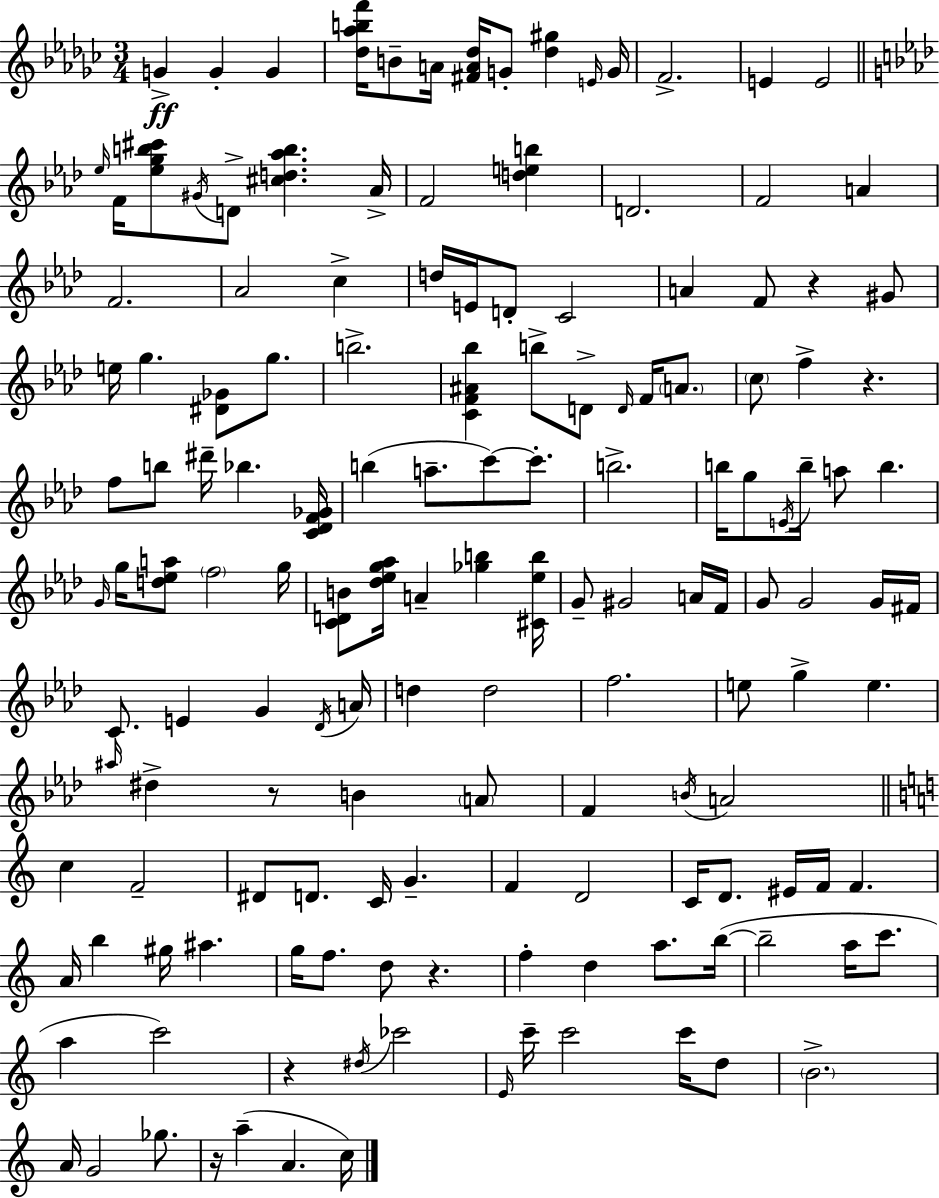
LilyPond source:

{
  \clef treble
  \numericTimeSignature
  \time 3/4
  \key ees \minor
  g'4->\ff g'4-. g'4 | <des'' aes'' b'' f'''>16 b'8-- a'16 <fis' a' des''>16 g'8-. <des'' gis''>4 \grace { e'16 } g'16 | f'2.-> | e'4 e'2 | \break \bar "||" \break \key aes \major \grace { ees''16 } f'16 <ees'' g'' b'' cis'''>8 \acciaccatura { gis'16 } d'8-> <cis'' d'' aes'' b''>4. aes'16-> | f'2 <d'' e'' b''>4 | d'2. | f'2 a'4 | \break f'2. | aes'2 c''4-> | d''16 e'16 d'8-. c'2 | a'4 f'8 r4 gis'8 | \break e''16 g''4. <dis' ges'>8 g''8. | b''2.-> | <c' f' ais' bes''>4 b''8-> d'8-> \grace { d'16 } f'16 \parenthesize a'8. | \parenthesize c''8 f''4-> r4. | \break f''8 b''8 dis'''16-- bes''4. <c' des' f' ges'>16 | b''4( a''8.-- c'''8~) c'''8.-. | b''2.-> | b''16 g''8 \acciaccatura { e'16 } b''16-- a''8 b''4. | \break \grace { g'16 } g''16 <d'' ees'' a''>8 \parenthesize f''2 g''16 | <c' d' b'>8 <des'' ees'' g'' aes''>16 a'4-- <ges'' b''>4 <cis' ees'' b''>16 | g'8-- gis'2 a'16 f'16 | g'8 g'2 g'16 fis'16 | \break c'8. e'4 g'4 \acciaccatura { des'16 } a'16 | d''4 d''2 | f''2. | e''8 g''4-> e''4. | \break \grace { ais''16 } dis''4-> r8 b'4 \parenthesize a'8 | f'4 \acciaccatura { b'16 } a'2 | \bar "||" \break \key c \major c''4 f'2-- | dis'8 d'8. c'16 g'4.-- | f'4 d'2 | c'16 d'8. eis'16 f'16 f'4. | \break a'16 b''4 gis''16 ais''4. | g''16 f''8. d''8 r4. | f''4-. d''4 a''8. b''16~( | b''2-- a''16 c'''8. | \break a''4 c'''2) | r4 \acciaccatura { dis''16 } ces'''2 | \grace { e'16 } c'''16-- c'''2 c'''16 d''8 | \parenthesize b'2.-> | \break a'16 g'2 ges''8. | r16 a''4--( a'4. c''16) | \bar "|."
}